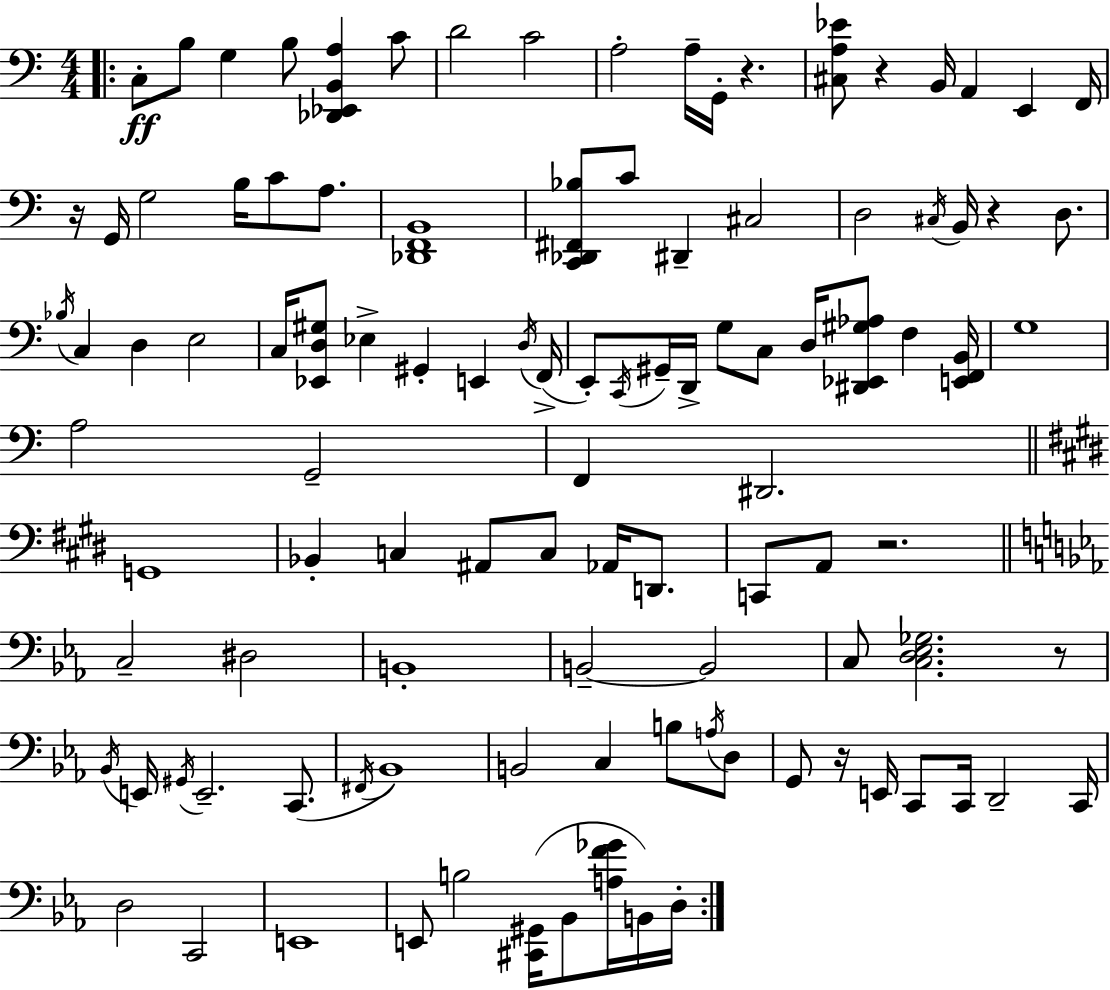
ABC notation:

X:1
T:
M:4/4
L:1/8
K:Am clef=bass
|: !ff!.C, B, G,2 B, [_D,,_E,,B,,A,]2 C | D4 C4 | .A,4 !tenuto!A,/2 .G,,/2 z3 | [^C,A,_E] z2 B,,/2 A,,2 =E,,2 F,,/2 |
z/2 G,,/2 G,4 B,/2 C A,3/2 | [_D,,F,,B,,]8 | [C,,_D,,^F,,_B,] C !tenuto!^D,,2 ^C,4 | D,4 {/^C,/2} B,,/2 z2 D,3/2 |
{/_B,/2} C,2 D,2 E,4 | C,/2 [_E,,D,^G,] !accent!_E,2 .^G,,2 =E,,2 {/D,/2} (!accent!F,,/2 | .E,,) {/C,,/2} !tenuto!^G,,/2 !accent!D,,/2 =G, C, D,/2 [^D,,_E,,^G,_A,] F,2 [=E,,F,,B,,]/2 | G,8 |
A,4 !tenuto!G,,4 | F,,2 ^D,,6 ||
K:E clef=bass
=G,,8 | ._B,,2 =C,2 ^A,, =C, _A,,/2 =D,,3/2 | =C,, A,, z6 ||
K:Eb clef=bass
!tenuto!C,4 ^D,4 | .=B,,8 | !tenuto!=B,,4- =B,,4 | C, [C,D,E,_G,]6 z |
{/B,,/2} =E,,/2 {/^G,,/2} !tenuto!=E,,6 (C,,3/2 | {/^F,,/2} B,,8) | =B,,4 C,2 =B, {/=A,/2} D, | G,, z/2 =E,,/2 C,, C,,/2 !tenuto!D,,4 C,,/2 |
D,4 C,,4 | =E,,8 | =E,, =B,4 ([^C,,^G,,]/2 _B,, [=A,F_G]/2 =B,,/2) .D,/2 :|